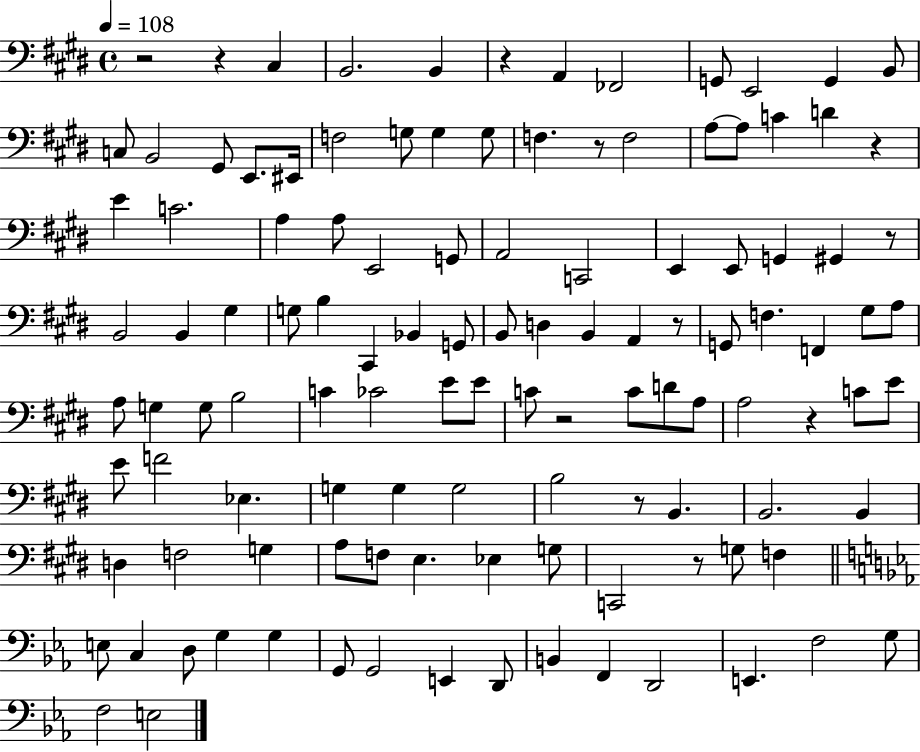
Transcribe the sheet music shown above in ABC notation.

X:1
T:
M:C
L:1/8
Q:1/4=108
K:E clef=bass
z4 z2 C,2 | B,,6 B,,2 | z2 A,,2 _F,,4 | =G,, E,,4 =G,,2 B,, |
=C, B,,4 G,, E,,3/2 ^E,,/2 | =F,4 =G, =G,2 =G, | =F,3 z =F,4 | A,- A, =C2 =D2 z2 |
E2 =C6 | A,2 A, E,,4 =G,, | A,,4 =C,,4 | E,,2 E,, =G,,2 ^G,,2 z |
B,,4 B,,2 G,2 | =G, B,2 C,,2 _B,,2 =G,, | B,, =D,2 B,,2 A,,2 z | =G,, =F,3 =F,,2 ^G, A, |
A, =G,2 =G, B,4 | =C2 _C4 E E | =C z4 =C =D A, | A,4 z2 =C E |
E =F4 _E,3 | =G,2 =G,2 =G,4 | B,4 z B,,3 | B,,6 B,,2 |
=D,2 =F,4 =G,2 | A, =F, E,3 _E,2 =G, | =C,,4 z =G, =F,2 ||
K:Eb clef=bass
=E, C,2 D, G,2 G,2 | G,, G,,4 =E,,2 D,, | =B,,2 F,,2 D,,4 | =E,,3 F,4 G, |
F,4 =E,4 |]